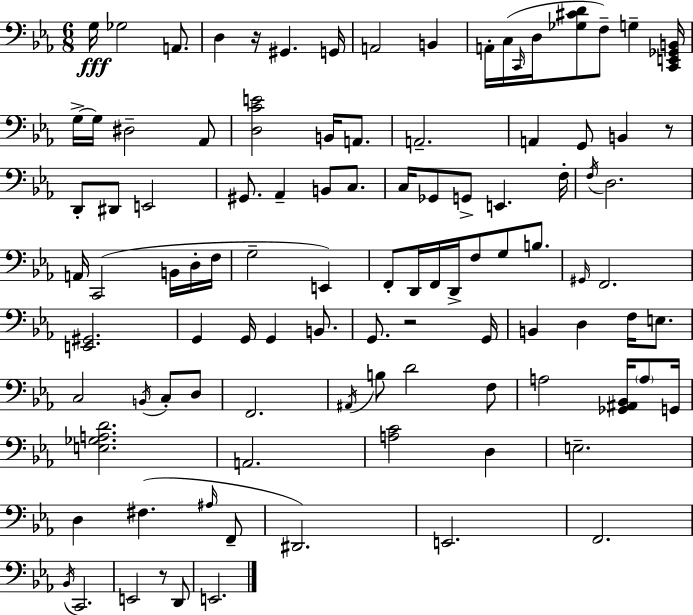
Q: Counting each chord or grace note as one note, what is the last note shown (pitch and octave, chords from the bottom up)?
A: E2